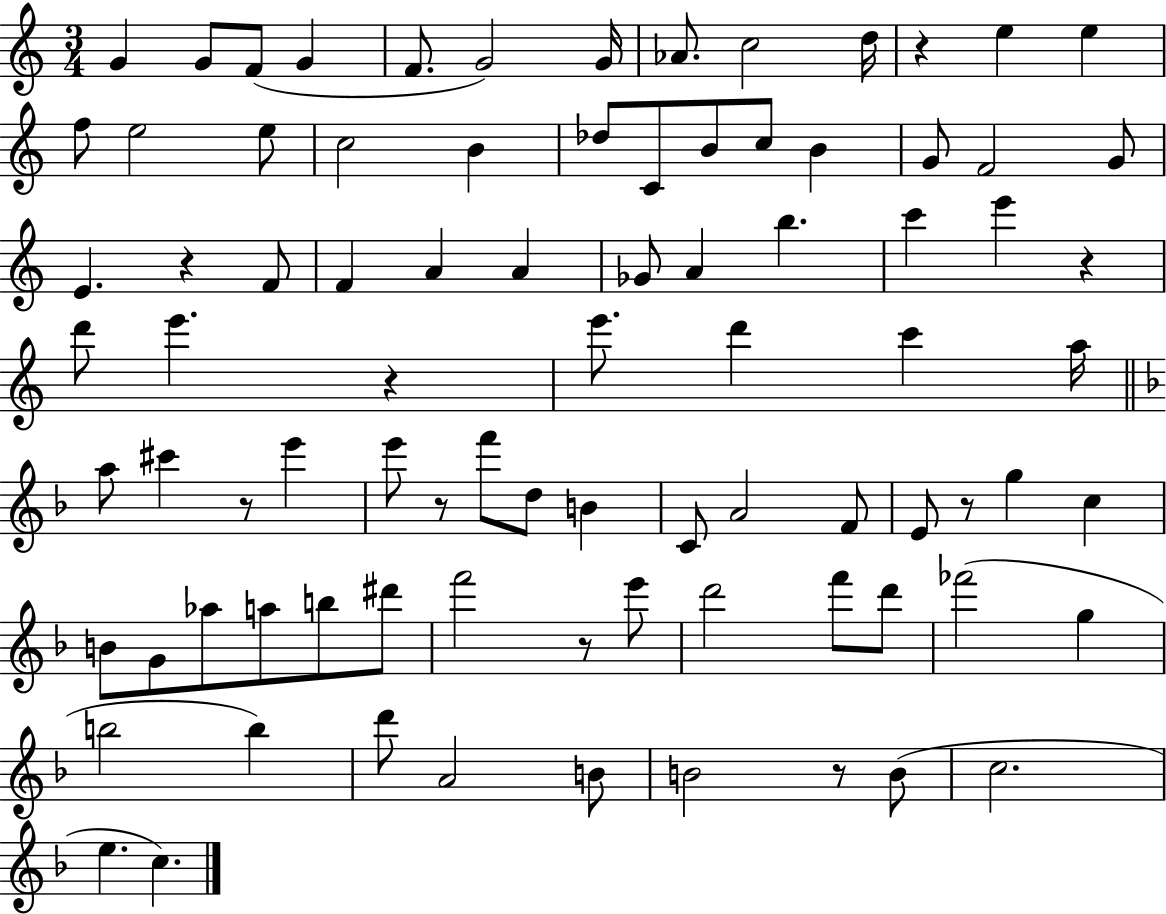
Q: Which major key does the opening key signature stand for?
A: C major